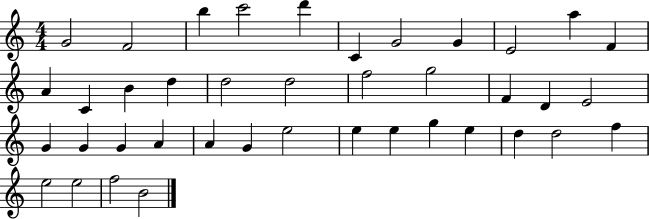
X:1
T:
M:4/4
L:1/8
K:C
G4 F4 | b2 c'4 d'2 | C2 G4 G2 | E4 a2 F2 |
A2 C2 B2 d2 | d4 d4 | f4 g4 | F2 D2 E4 |
G2 G2 G2 A2 | A2 G2 e4 | e2 e2 g2 e2 | d2 d4 f2 |
e4 e4 | f4 B4 |]